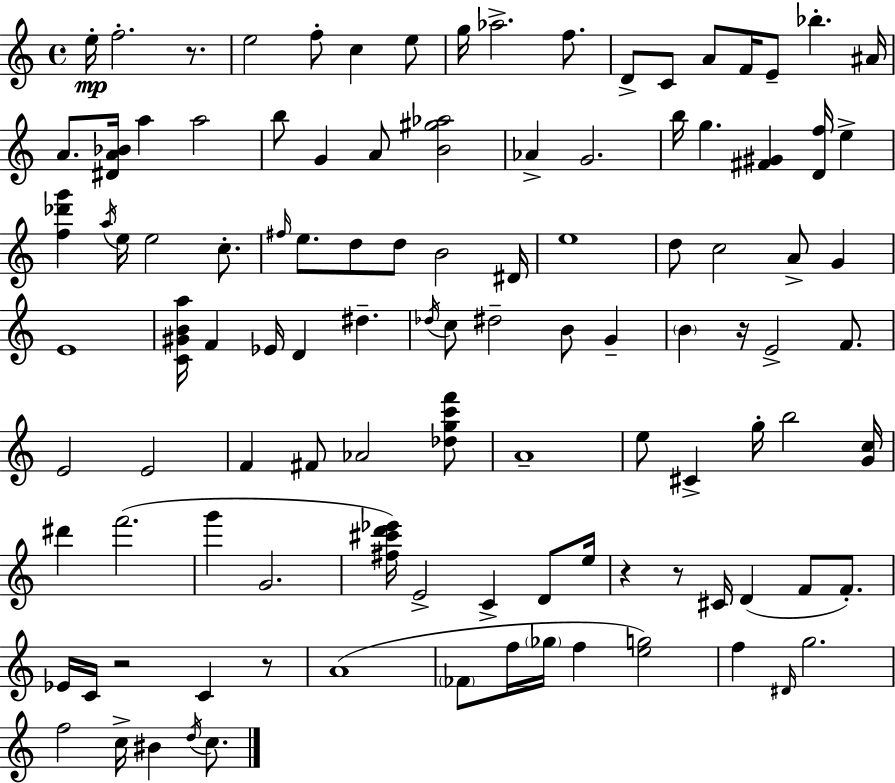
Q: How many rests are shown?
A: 6